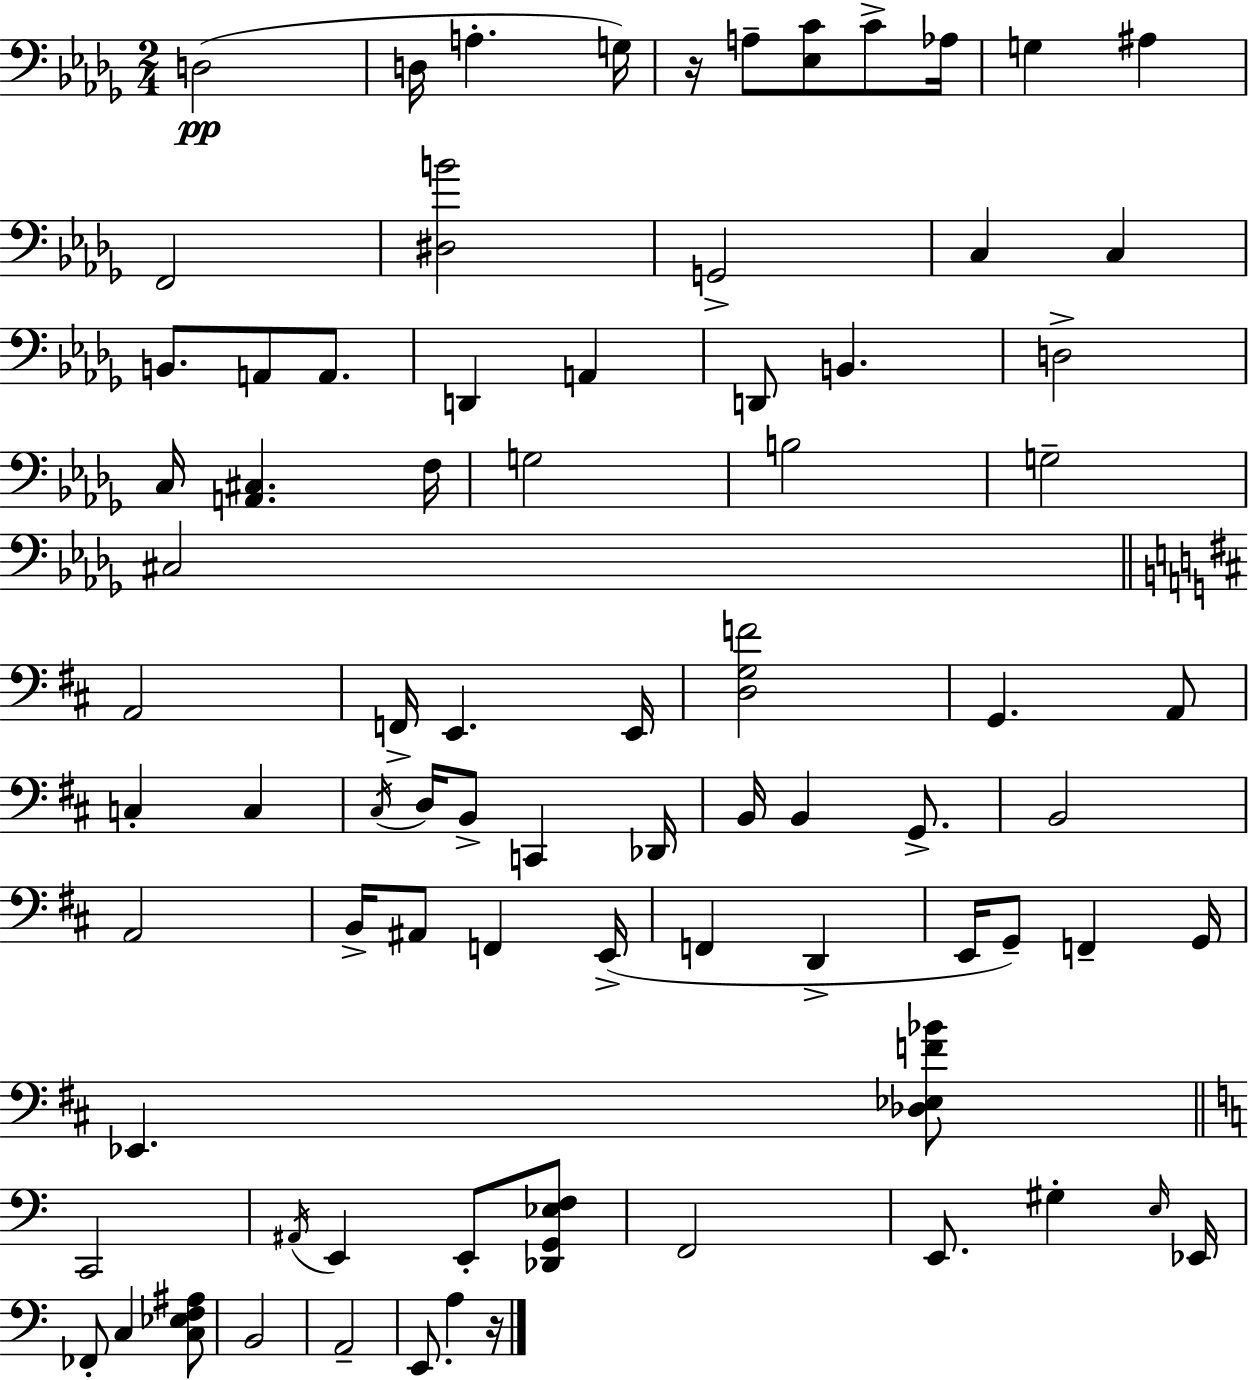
{
  \clef bass
  \numericTimeSignature
  \time 2/4
  \key bes \minor
  d2(\pp | d16 a4.-. g16) | r16 a8-- <ees c'>8 c'8-> aes16 | g4 ais4 | \break f,2 | <dis b'>2 | g,2-> | c4 c4 | \break b,8. a,8 a,8. | d,4 a,4 | d,8 b,4. | d2-> | \break c16 <a, cis>4. f16 | g2 | b2 | g2-- | \break cis2 | \bar "||" \break \key d \major a,2 | f,16-> e,4. e,16 | <d g f'>2 | g,4. a,8 | \break c4-. c4 | \acciaccatura { cis16 } d16 b,8-> c,4 des,16 | b,16 b,4 g,8.-> | b,2 | \break a,2 | b,16-> ais,8 f,4 e,16->( | f,4 d,4-> | e,16 g,8--) f,4-- g,16 | \break ees,4. <des ees f' bes'>8 | \bar "||" \break \key c \major c,2 | \acciaccatura { ais,16 } e,4 e,8-. <des, g, ees f>8 | f,2 | e,8. gis4-. \grace { e16 } ees,16 | \break fes,8-. c4 <c ees f ais>8 | b,2 | a,2-- | e,8. a4 r16 | \break \bar "|."
}